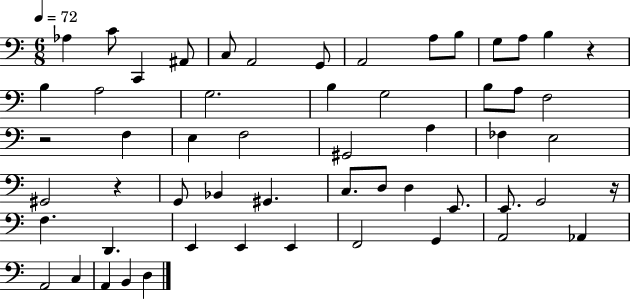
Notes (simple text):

Ab3/q C4/e C2/q A#2/e C3/e A2/h G2/e A2/h A3/e B3/e G3/e A3/e B3/q R/q B3/q A3/h G3/h. B3/q G3/h B3/e A3/e F3/h R/h F3/q E3/q F3/h G#2/h A3/q Fb3/q E3/h G#2/h R/q G2/e Bb2/q G#2/q. C3/e. D3/e D3/q E2/e. E2/e. G2/h R/s F3/q. D2/q. E2/q E2/q E2/q F2/h G2/q A2/h Ab2/q A2/h C3/q A2/q B2/q D3/q